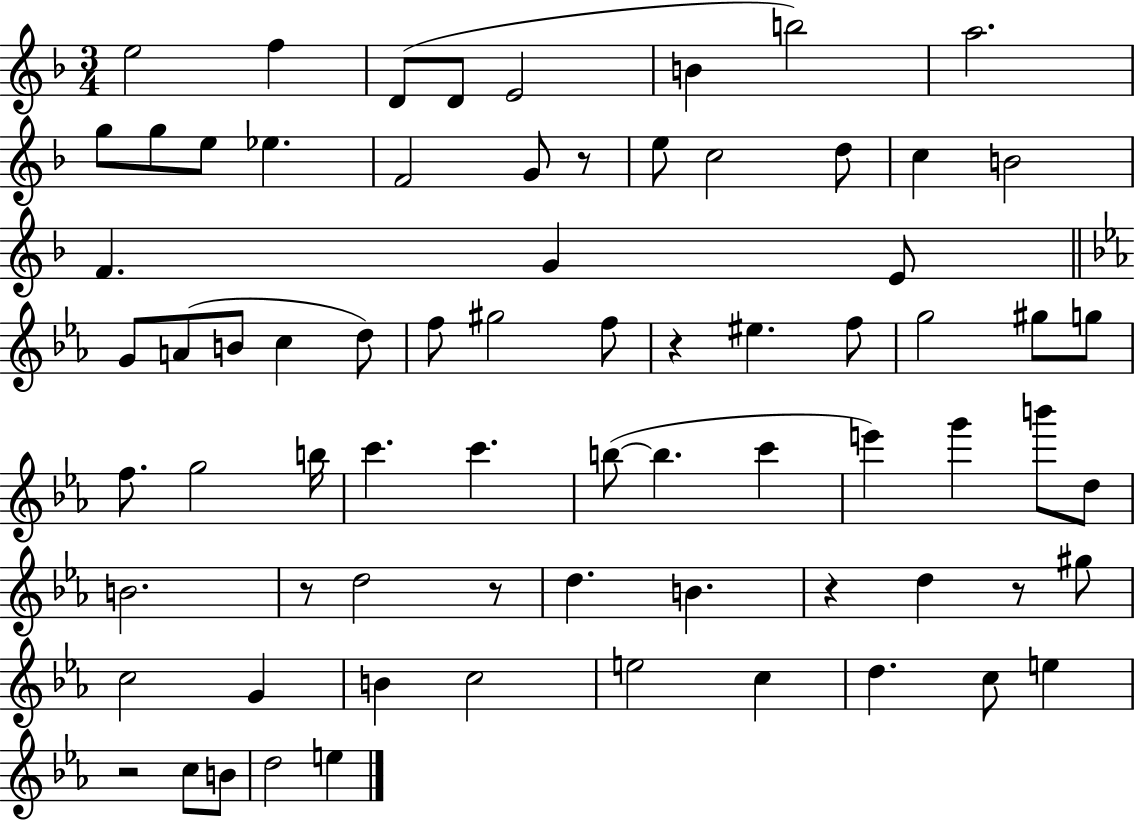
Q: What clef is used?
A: treble